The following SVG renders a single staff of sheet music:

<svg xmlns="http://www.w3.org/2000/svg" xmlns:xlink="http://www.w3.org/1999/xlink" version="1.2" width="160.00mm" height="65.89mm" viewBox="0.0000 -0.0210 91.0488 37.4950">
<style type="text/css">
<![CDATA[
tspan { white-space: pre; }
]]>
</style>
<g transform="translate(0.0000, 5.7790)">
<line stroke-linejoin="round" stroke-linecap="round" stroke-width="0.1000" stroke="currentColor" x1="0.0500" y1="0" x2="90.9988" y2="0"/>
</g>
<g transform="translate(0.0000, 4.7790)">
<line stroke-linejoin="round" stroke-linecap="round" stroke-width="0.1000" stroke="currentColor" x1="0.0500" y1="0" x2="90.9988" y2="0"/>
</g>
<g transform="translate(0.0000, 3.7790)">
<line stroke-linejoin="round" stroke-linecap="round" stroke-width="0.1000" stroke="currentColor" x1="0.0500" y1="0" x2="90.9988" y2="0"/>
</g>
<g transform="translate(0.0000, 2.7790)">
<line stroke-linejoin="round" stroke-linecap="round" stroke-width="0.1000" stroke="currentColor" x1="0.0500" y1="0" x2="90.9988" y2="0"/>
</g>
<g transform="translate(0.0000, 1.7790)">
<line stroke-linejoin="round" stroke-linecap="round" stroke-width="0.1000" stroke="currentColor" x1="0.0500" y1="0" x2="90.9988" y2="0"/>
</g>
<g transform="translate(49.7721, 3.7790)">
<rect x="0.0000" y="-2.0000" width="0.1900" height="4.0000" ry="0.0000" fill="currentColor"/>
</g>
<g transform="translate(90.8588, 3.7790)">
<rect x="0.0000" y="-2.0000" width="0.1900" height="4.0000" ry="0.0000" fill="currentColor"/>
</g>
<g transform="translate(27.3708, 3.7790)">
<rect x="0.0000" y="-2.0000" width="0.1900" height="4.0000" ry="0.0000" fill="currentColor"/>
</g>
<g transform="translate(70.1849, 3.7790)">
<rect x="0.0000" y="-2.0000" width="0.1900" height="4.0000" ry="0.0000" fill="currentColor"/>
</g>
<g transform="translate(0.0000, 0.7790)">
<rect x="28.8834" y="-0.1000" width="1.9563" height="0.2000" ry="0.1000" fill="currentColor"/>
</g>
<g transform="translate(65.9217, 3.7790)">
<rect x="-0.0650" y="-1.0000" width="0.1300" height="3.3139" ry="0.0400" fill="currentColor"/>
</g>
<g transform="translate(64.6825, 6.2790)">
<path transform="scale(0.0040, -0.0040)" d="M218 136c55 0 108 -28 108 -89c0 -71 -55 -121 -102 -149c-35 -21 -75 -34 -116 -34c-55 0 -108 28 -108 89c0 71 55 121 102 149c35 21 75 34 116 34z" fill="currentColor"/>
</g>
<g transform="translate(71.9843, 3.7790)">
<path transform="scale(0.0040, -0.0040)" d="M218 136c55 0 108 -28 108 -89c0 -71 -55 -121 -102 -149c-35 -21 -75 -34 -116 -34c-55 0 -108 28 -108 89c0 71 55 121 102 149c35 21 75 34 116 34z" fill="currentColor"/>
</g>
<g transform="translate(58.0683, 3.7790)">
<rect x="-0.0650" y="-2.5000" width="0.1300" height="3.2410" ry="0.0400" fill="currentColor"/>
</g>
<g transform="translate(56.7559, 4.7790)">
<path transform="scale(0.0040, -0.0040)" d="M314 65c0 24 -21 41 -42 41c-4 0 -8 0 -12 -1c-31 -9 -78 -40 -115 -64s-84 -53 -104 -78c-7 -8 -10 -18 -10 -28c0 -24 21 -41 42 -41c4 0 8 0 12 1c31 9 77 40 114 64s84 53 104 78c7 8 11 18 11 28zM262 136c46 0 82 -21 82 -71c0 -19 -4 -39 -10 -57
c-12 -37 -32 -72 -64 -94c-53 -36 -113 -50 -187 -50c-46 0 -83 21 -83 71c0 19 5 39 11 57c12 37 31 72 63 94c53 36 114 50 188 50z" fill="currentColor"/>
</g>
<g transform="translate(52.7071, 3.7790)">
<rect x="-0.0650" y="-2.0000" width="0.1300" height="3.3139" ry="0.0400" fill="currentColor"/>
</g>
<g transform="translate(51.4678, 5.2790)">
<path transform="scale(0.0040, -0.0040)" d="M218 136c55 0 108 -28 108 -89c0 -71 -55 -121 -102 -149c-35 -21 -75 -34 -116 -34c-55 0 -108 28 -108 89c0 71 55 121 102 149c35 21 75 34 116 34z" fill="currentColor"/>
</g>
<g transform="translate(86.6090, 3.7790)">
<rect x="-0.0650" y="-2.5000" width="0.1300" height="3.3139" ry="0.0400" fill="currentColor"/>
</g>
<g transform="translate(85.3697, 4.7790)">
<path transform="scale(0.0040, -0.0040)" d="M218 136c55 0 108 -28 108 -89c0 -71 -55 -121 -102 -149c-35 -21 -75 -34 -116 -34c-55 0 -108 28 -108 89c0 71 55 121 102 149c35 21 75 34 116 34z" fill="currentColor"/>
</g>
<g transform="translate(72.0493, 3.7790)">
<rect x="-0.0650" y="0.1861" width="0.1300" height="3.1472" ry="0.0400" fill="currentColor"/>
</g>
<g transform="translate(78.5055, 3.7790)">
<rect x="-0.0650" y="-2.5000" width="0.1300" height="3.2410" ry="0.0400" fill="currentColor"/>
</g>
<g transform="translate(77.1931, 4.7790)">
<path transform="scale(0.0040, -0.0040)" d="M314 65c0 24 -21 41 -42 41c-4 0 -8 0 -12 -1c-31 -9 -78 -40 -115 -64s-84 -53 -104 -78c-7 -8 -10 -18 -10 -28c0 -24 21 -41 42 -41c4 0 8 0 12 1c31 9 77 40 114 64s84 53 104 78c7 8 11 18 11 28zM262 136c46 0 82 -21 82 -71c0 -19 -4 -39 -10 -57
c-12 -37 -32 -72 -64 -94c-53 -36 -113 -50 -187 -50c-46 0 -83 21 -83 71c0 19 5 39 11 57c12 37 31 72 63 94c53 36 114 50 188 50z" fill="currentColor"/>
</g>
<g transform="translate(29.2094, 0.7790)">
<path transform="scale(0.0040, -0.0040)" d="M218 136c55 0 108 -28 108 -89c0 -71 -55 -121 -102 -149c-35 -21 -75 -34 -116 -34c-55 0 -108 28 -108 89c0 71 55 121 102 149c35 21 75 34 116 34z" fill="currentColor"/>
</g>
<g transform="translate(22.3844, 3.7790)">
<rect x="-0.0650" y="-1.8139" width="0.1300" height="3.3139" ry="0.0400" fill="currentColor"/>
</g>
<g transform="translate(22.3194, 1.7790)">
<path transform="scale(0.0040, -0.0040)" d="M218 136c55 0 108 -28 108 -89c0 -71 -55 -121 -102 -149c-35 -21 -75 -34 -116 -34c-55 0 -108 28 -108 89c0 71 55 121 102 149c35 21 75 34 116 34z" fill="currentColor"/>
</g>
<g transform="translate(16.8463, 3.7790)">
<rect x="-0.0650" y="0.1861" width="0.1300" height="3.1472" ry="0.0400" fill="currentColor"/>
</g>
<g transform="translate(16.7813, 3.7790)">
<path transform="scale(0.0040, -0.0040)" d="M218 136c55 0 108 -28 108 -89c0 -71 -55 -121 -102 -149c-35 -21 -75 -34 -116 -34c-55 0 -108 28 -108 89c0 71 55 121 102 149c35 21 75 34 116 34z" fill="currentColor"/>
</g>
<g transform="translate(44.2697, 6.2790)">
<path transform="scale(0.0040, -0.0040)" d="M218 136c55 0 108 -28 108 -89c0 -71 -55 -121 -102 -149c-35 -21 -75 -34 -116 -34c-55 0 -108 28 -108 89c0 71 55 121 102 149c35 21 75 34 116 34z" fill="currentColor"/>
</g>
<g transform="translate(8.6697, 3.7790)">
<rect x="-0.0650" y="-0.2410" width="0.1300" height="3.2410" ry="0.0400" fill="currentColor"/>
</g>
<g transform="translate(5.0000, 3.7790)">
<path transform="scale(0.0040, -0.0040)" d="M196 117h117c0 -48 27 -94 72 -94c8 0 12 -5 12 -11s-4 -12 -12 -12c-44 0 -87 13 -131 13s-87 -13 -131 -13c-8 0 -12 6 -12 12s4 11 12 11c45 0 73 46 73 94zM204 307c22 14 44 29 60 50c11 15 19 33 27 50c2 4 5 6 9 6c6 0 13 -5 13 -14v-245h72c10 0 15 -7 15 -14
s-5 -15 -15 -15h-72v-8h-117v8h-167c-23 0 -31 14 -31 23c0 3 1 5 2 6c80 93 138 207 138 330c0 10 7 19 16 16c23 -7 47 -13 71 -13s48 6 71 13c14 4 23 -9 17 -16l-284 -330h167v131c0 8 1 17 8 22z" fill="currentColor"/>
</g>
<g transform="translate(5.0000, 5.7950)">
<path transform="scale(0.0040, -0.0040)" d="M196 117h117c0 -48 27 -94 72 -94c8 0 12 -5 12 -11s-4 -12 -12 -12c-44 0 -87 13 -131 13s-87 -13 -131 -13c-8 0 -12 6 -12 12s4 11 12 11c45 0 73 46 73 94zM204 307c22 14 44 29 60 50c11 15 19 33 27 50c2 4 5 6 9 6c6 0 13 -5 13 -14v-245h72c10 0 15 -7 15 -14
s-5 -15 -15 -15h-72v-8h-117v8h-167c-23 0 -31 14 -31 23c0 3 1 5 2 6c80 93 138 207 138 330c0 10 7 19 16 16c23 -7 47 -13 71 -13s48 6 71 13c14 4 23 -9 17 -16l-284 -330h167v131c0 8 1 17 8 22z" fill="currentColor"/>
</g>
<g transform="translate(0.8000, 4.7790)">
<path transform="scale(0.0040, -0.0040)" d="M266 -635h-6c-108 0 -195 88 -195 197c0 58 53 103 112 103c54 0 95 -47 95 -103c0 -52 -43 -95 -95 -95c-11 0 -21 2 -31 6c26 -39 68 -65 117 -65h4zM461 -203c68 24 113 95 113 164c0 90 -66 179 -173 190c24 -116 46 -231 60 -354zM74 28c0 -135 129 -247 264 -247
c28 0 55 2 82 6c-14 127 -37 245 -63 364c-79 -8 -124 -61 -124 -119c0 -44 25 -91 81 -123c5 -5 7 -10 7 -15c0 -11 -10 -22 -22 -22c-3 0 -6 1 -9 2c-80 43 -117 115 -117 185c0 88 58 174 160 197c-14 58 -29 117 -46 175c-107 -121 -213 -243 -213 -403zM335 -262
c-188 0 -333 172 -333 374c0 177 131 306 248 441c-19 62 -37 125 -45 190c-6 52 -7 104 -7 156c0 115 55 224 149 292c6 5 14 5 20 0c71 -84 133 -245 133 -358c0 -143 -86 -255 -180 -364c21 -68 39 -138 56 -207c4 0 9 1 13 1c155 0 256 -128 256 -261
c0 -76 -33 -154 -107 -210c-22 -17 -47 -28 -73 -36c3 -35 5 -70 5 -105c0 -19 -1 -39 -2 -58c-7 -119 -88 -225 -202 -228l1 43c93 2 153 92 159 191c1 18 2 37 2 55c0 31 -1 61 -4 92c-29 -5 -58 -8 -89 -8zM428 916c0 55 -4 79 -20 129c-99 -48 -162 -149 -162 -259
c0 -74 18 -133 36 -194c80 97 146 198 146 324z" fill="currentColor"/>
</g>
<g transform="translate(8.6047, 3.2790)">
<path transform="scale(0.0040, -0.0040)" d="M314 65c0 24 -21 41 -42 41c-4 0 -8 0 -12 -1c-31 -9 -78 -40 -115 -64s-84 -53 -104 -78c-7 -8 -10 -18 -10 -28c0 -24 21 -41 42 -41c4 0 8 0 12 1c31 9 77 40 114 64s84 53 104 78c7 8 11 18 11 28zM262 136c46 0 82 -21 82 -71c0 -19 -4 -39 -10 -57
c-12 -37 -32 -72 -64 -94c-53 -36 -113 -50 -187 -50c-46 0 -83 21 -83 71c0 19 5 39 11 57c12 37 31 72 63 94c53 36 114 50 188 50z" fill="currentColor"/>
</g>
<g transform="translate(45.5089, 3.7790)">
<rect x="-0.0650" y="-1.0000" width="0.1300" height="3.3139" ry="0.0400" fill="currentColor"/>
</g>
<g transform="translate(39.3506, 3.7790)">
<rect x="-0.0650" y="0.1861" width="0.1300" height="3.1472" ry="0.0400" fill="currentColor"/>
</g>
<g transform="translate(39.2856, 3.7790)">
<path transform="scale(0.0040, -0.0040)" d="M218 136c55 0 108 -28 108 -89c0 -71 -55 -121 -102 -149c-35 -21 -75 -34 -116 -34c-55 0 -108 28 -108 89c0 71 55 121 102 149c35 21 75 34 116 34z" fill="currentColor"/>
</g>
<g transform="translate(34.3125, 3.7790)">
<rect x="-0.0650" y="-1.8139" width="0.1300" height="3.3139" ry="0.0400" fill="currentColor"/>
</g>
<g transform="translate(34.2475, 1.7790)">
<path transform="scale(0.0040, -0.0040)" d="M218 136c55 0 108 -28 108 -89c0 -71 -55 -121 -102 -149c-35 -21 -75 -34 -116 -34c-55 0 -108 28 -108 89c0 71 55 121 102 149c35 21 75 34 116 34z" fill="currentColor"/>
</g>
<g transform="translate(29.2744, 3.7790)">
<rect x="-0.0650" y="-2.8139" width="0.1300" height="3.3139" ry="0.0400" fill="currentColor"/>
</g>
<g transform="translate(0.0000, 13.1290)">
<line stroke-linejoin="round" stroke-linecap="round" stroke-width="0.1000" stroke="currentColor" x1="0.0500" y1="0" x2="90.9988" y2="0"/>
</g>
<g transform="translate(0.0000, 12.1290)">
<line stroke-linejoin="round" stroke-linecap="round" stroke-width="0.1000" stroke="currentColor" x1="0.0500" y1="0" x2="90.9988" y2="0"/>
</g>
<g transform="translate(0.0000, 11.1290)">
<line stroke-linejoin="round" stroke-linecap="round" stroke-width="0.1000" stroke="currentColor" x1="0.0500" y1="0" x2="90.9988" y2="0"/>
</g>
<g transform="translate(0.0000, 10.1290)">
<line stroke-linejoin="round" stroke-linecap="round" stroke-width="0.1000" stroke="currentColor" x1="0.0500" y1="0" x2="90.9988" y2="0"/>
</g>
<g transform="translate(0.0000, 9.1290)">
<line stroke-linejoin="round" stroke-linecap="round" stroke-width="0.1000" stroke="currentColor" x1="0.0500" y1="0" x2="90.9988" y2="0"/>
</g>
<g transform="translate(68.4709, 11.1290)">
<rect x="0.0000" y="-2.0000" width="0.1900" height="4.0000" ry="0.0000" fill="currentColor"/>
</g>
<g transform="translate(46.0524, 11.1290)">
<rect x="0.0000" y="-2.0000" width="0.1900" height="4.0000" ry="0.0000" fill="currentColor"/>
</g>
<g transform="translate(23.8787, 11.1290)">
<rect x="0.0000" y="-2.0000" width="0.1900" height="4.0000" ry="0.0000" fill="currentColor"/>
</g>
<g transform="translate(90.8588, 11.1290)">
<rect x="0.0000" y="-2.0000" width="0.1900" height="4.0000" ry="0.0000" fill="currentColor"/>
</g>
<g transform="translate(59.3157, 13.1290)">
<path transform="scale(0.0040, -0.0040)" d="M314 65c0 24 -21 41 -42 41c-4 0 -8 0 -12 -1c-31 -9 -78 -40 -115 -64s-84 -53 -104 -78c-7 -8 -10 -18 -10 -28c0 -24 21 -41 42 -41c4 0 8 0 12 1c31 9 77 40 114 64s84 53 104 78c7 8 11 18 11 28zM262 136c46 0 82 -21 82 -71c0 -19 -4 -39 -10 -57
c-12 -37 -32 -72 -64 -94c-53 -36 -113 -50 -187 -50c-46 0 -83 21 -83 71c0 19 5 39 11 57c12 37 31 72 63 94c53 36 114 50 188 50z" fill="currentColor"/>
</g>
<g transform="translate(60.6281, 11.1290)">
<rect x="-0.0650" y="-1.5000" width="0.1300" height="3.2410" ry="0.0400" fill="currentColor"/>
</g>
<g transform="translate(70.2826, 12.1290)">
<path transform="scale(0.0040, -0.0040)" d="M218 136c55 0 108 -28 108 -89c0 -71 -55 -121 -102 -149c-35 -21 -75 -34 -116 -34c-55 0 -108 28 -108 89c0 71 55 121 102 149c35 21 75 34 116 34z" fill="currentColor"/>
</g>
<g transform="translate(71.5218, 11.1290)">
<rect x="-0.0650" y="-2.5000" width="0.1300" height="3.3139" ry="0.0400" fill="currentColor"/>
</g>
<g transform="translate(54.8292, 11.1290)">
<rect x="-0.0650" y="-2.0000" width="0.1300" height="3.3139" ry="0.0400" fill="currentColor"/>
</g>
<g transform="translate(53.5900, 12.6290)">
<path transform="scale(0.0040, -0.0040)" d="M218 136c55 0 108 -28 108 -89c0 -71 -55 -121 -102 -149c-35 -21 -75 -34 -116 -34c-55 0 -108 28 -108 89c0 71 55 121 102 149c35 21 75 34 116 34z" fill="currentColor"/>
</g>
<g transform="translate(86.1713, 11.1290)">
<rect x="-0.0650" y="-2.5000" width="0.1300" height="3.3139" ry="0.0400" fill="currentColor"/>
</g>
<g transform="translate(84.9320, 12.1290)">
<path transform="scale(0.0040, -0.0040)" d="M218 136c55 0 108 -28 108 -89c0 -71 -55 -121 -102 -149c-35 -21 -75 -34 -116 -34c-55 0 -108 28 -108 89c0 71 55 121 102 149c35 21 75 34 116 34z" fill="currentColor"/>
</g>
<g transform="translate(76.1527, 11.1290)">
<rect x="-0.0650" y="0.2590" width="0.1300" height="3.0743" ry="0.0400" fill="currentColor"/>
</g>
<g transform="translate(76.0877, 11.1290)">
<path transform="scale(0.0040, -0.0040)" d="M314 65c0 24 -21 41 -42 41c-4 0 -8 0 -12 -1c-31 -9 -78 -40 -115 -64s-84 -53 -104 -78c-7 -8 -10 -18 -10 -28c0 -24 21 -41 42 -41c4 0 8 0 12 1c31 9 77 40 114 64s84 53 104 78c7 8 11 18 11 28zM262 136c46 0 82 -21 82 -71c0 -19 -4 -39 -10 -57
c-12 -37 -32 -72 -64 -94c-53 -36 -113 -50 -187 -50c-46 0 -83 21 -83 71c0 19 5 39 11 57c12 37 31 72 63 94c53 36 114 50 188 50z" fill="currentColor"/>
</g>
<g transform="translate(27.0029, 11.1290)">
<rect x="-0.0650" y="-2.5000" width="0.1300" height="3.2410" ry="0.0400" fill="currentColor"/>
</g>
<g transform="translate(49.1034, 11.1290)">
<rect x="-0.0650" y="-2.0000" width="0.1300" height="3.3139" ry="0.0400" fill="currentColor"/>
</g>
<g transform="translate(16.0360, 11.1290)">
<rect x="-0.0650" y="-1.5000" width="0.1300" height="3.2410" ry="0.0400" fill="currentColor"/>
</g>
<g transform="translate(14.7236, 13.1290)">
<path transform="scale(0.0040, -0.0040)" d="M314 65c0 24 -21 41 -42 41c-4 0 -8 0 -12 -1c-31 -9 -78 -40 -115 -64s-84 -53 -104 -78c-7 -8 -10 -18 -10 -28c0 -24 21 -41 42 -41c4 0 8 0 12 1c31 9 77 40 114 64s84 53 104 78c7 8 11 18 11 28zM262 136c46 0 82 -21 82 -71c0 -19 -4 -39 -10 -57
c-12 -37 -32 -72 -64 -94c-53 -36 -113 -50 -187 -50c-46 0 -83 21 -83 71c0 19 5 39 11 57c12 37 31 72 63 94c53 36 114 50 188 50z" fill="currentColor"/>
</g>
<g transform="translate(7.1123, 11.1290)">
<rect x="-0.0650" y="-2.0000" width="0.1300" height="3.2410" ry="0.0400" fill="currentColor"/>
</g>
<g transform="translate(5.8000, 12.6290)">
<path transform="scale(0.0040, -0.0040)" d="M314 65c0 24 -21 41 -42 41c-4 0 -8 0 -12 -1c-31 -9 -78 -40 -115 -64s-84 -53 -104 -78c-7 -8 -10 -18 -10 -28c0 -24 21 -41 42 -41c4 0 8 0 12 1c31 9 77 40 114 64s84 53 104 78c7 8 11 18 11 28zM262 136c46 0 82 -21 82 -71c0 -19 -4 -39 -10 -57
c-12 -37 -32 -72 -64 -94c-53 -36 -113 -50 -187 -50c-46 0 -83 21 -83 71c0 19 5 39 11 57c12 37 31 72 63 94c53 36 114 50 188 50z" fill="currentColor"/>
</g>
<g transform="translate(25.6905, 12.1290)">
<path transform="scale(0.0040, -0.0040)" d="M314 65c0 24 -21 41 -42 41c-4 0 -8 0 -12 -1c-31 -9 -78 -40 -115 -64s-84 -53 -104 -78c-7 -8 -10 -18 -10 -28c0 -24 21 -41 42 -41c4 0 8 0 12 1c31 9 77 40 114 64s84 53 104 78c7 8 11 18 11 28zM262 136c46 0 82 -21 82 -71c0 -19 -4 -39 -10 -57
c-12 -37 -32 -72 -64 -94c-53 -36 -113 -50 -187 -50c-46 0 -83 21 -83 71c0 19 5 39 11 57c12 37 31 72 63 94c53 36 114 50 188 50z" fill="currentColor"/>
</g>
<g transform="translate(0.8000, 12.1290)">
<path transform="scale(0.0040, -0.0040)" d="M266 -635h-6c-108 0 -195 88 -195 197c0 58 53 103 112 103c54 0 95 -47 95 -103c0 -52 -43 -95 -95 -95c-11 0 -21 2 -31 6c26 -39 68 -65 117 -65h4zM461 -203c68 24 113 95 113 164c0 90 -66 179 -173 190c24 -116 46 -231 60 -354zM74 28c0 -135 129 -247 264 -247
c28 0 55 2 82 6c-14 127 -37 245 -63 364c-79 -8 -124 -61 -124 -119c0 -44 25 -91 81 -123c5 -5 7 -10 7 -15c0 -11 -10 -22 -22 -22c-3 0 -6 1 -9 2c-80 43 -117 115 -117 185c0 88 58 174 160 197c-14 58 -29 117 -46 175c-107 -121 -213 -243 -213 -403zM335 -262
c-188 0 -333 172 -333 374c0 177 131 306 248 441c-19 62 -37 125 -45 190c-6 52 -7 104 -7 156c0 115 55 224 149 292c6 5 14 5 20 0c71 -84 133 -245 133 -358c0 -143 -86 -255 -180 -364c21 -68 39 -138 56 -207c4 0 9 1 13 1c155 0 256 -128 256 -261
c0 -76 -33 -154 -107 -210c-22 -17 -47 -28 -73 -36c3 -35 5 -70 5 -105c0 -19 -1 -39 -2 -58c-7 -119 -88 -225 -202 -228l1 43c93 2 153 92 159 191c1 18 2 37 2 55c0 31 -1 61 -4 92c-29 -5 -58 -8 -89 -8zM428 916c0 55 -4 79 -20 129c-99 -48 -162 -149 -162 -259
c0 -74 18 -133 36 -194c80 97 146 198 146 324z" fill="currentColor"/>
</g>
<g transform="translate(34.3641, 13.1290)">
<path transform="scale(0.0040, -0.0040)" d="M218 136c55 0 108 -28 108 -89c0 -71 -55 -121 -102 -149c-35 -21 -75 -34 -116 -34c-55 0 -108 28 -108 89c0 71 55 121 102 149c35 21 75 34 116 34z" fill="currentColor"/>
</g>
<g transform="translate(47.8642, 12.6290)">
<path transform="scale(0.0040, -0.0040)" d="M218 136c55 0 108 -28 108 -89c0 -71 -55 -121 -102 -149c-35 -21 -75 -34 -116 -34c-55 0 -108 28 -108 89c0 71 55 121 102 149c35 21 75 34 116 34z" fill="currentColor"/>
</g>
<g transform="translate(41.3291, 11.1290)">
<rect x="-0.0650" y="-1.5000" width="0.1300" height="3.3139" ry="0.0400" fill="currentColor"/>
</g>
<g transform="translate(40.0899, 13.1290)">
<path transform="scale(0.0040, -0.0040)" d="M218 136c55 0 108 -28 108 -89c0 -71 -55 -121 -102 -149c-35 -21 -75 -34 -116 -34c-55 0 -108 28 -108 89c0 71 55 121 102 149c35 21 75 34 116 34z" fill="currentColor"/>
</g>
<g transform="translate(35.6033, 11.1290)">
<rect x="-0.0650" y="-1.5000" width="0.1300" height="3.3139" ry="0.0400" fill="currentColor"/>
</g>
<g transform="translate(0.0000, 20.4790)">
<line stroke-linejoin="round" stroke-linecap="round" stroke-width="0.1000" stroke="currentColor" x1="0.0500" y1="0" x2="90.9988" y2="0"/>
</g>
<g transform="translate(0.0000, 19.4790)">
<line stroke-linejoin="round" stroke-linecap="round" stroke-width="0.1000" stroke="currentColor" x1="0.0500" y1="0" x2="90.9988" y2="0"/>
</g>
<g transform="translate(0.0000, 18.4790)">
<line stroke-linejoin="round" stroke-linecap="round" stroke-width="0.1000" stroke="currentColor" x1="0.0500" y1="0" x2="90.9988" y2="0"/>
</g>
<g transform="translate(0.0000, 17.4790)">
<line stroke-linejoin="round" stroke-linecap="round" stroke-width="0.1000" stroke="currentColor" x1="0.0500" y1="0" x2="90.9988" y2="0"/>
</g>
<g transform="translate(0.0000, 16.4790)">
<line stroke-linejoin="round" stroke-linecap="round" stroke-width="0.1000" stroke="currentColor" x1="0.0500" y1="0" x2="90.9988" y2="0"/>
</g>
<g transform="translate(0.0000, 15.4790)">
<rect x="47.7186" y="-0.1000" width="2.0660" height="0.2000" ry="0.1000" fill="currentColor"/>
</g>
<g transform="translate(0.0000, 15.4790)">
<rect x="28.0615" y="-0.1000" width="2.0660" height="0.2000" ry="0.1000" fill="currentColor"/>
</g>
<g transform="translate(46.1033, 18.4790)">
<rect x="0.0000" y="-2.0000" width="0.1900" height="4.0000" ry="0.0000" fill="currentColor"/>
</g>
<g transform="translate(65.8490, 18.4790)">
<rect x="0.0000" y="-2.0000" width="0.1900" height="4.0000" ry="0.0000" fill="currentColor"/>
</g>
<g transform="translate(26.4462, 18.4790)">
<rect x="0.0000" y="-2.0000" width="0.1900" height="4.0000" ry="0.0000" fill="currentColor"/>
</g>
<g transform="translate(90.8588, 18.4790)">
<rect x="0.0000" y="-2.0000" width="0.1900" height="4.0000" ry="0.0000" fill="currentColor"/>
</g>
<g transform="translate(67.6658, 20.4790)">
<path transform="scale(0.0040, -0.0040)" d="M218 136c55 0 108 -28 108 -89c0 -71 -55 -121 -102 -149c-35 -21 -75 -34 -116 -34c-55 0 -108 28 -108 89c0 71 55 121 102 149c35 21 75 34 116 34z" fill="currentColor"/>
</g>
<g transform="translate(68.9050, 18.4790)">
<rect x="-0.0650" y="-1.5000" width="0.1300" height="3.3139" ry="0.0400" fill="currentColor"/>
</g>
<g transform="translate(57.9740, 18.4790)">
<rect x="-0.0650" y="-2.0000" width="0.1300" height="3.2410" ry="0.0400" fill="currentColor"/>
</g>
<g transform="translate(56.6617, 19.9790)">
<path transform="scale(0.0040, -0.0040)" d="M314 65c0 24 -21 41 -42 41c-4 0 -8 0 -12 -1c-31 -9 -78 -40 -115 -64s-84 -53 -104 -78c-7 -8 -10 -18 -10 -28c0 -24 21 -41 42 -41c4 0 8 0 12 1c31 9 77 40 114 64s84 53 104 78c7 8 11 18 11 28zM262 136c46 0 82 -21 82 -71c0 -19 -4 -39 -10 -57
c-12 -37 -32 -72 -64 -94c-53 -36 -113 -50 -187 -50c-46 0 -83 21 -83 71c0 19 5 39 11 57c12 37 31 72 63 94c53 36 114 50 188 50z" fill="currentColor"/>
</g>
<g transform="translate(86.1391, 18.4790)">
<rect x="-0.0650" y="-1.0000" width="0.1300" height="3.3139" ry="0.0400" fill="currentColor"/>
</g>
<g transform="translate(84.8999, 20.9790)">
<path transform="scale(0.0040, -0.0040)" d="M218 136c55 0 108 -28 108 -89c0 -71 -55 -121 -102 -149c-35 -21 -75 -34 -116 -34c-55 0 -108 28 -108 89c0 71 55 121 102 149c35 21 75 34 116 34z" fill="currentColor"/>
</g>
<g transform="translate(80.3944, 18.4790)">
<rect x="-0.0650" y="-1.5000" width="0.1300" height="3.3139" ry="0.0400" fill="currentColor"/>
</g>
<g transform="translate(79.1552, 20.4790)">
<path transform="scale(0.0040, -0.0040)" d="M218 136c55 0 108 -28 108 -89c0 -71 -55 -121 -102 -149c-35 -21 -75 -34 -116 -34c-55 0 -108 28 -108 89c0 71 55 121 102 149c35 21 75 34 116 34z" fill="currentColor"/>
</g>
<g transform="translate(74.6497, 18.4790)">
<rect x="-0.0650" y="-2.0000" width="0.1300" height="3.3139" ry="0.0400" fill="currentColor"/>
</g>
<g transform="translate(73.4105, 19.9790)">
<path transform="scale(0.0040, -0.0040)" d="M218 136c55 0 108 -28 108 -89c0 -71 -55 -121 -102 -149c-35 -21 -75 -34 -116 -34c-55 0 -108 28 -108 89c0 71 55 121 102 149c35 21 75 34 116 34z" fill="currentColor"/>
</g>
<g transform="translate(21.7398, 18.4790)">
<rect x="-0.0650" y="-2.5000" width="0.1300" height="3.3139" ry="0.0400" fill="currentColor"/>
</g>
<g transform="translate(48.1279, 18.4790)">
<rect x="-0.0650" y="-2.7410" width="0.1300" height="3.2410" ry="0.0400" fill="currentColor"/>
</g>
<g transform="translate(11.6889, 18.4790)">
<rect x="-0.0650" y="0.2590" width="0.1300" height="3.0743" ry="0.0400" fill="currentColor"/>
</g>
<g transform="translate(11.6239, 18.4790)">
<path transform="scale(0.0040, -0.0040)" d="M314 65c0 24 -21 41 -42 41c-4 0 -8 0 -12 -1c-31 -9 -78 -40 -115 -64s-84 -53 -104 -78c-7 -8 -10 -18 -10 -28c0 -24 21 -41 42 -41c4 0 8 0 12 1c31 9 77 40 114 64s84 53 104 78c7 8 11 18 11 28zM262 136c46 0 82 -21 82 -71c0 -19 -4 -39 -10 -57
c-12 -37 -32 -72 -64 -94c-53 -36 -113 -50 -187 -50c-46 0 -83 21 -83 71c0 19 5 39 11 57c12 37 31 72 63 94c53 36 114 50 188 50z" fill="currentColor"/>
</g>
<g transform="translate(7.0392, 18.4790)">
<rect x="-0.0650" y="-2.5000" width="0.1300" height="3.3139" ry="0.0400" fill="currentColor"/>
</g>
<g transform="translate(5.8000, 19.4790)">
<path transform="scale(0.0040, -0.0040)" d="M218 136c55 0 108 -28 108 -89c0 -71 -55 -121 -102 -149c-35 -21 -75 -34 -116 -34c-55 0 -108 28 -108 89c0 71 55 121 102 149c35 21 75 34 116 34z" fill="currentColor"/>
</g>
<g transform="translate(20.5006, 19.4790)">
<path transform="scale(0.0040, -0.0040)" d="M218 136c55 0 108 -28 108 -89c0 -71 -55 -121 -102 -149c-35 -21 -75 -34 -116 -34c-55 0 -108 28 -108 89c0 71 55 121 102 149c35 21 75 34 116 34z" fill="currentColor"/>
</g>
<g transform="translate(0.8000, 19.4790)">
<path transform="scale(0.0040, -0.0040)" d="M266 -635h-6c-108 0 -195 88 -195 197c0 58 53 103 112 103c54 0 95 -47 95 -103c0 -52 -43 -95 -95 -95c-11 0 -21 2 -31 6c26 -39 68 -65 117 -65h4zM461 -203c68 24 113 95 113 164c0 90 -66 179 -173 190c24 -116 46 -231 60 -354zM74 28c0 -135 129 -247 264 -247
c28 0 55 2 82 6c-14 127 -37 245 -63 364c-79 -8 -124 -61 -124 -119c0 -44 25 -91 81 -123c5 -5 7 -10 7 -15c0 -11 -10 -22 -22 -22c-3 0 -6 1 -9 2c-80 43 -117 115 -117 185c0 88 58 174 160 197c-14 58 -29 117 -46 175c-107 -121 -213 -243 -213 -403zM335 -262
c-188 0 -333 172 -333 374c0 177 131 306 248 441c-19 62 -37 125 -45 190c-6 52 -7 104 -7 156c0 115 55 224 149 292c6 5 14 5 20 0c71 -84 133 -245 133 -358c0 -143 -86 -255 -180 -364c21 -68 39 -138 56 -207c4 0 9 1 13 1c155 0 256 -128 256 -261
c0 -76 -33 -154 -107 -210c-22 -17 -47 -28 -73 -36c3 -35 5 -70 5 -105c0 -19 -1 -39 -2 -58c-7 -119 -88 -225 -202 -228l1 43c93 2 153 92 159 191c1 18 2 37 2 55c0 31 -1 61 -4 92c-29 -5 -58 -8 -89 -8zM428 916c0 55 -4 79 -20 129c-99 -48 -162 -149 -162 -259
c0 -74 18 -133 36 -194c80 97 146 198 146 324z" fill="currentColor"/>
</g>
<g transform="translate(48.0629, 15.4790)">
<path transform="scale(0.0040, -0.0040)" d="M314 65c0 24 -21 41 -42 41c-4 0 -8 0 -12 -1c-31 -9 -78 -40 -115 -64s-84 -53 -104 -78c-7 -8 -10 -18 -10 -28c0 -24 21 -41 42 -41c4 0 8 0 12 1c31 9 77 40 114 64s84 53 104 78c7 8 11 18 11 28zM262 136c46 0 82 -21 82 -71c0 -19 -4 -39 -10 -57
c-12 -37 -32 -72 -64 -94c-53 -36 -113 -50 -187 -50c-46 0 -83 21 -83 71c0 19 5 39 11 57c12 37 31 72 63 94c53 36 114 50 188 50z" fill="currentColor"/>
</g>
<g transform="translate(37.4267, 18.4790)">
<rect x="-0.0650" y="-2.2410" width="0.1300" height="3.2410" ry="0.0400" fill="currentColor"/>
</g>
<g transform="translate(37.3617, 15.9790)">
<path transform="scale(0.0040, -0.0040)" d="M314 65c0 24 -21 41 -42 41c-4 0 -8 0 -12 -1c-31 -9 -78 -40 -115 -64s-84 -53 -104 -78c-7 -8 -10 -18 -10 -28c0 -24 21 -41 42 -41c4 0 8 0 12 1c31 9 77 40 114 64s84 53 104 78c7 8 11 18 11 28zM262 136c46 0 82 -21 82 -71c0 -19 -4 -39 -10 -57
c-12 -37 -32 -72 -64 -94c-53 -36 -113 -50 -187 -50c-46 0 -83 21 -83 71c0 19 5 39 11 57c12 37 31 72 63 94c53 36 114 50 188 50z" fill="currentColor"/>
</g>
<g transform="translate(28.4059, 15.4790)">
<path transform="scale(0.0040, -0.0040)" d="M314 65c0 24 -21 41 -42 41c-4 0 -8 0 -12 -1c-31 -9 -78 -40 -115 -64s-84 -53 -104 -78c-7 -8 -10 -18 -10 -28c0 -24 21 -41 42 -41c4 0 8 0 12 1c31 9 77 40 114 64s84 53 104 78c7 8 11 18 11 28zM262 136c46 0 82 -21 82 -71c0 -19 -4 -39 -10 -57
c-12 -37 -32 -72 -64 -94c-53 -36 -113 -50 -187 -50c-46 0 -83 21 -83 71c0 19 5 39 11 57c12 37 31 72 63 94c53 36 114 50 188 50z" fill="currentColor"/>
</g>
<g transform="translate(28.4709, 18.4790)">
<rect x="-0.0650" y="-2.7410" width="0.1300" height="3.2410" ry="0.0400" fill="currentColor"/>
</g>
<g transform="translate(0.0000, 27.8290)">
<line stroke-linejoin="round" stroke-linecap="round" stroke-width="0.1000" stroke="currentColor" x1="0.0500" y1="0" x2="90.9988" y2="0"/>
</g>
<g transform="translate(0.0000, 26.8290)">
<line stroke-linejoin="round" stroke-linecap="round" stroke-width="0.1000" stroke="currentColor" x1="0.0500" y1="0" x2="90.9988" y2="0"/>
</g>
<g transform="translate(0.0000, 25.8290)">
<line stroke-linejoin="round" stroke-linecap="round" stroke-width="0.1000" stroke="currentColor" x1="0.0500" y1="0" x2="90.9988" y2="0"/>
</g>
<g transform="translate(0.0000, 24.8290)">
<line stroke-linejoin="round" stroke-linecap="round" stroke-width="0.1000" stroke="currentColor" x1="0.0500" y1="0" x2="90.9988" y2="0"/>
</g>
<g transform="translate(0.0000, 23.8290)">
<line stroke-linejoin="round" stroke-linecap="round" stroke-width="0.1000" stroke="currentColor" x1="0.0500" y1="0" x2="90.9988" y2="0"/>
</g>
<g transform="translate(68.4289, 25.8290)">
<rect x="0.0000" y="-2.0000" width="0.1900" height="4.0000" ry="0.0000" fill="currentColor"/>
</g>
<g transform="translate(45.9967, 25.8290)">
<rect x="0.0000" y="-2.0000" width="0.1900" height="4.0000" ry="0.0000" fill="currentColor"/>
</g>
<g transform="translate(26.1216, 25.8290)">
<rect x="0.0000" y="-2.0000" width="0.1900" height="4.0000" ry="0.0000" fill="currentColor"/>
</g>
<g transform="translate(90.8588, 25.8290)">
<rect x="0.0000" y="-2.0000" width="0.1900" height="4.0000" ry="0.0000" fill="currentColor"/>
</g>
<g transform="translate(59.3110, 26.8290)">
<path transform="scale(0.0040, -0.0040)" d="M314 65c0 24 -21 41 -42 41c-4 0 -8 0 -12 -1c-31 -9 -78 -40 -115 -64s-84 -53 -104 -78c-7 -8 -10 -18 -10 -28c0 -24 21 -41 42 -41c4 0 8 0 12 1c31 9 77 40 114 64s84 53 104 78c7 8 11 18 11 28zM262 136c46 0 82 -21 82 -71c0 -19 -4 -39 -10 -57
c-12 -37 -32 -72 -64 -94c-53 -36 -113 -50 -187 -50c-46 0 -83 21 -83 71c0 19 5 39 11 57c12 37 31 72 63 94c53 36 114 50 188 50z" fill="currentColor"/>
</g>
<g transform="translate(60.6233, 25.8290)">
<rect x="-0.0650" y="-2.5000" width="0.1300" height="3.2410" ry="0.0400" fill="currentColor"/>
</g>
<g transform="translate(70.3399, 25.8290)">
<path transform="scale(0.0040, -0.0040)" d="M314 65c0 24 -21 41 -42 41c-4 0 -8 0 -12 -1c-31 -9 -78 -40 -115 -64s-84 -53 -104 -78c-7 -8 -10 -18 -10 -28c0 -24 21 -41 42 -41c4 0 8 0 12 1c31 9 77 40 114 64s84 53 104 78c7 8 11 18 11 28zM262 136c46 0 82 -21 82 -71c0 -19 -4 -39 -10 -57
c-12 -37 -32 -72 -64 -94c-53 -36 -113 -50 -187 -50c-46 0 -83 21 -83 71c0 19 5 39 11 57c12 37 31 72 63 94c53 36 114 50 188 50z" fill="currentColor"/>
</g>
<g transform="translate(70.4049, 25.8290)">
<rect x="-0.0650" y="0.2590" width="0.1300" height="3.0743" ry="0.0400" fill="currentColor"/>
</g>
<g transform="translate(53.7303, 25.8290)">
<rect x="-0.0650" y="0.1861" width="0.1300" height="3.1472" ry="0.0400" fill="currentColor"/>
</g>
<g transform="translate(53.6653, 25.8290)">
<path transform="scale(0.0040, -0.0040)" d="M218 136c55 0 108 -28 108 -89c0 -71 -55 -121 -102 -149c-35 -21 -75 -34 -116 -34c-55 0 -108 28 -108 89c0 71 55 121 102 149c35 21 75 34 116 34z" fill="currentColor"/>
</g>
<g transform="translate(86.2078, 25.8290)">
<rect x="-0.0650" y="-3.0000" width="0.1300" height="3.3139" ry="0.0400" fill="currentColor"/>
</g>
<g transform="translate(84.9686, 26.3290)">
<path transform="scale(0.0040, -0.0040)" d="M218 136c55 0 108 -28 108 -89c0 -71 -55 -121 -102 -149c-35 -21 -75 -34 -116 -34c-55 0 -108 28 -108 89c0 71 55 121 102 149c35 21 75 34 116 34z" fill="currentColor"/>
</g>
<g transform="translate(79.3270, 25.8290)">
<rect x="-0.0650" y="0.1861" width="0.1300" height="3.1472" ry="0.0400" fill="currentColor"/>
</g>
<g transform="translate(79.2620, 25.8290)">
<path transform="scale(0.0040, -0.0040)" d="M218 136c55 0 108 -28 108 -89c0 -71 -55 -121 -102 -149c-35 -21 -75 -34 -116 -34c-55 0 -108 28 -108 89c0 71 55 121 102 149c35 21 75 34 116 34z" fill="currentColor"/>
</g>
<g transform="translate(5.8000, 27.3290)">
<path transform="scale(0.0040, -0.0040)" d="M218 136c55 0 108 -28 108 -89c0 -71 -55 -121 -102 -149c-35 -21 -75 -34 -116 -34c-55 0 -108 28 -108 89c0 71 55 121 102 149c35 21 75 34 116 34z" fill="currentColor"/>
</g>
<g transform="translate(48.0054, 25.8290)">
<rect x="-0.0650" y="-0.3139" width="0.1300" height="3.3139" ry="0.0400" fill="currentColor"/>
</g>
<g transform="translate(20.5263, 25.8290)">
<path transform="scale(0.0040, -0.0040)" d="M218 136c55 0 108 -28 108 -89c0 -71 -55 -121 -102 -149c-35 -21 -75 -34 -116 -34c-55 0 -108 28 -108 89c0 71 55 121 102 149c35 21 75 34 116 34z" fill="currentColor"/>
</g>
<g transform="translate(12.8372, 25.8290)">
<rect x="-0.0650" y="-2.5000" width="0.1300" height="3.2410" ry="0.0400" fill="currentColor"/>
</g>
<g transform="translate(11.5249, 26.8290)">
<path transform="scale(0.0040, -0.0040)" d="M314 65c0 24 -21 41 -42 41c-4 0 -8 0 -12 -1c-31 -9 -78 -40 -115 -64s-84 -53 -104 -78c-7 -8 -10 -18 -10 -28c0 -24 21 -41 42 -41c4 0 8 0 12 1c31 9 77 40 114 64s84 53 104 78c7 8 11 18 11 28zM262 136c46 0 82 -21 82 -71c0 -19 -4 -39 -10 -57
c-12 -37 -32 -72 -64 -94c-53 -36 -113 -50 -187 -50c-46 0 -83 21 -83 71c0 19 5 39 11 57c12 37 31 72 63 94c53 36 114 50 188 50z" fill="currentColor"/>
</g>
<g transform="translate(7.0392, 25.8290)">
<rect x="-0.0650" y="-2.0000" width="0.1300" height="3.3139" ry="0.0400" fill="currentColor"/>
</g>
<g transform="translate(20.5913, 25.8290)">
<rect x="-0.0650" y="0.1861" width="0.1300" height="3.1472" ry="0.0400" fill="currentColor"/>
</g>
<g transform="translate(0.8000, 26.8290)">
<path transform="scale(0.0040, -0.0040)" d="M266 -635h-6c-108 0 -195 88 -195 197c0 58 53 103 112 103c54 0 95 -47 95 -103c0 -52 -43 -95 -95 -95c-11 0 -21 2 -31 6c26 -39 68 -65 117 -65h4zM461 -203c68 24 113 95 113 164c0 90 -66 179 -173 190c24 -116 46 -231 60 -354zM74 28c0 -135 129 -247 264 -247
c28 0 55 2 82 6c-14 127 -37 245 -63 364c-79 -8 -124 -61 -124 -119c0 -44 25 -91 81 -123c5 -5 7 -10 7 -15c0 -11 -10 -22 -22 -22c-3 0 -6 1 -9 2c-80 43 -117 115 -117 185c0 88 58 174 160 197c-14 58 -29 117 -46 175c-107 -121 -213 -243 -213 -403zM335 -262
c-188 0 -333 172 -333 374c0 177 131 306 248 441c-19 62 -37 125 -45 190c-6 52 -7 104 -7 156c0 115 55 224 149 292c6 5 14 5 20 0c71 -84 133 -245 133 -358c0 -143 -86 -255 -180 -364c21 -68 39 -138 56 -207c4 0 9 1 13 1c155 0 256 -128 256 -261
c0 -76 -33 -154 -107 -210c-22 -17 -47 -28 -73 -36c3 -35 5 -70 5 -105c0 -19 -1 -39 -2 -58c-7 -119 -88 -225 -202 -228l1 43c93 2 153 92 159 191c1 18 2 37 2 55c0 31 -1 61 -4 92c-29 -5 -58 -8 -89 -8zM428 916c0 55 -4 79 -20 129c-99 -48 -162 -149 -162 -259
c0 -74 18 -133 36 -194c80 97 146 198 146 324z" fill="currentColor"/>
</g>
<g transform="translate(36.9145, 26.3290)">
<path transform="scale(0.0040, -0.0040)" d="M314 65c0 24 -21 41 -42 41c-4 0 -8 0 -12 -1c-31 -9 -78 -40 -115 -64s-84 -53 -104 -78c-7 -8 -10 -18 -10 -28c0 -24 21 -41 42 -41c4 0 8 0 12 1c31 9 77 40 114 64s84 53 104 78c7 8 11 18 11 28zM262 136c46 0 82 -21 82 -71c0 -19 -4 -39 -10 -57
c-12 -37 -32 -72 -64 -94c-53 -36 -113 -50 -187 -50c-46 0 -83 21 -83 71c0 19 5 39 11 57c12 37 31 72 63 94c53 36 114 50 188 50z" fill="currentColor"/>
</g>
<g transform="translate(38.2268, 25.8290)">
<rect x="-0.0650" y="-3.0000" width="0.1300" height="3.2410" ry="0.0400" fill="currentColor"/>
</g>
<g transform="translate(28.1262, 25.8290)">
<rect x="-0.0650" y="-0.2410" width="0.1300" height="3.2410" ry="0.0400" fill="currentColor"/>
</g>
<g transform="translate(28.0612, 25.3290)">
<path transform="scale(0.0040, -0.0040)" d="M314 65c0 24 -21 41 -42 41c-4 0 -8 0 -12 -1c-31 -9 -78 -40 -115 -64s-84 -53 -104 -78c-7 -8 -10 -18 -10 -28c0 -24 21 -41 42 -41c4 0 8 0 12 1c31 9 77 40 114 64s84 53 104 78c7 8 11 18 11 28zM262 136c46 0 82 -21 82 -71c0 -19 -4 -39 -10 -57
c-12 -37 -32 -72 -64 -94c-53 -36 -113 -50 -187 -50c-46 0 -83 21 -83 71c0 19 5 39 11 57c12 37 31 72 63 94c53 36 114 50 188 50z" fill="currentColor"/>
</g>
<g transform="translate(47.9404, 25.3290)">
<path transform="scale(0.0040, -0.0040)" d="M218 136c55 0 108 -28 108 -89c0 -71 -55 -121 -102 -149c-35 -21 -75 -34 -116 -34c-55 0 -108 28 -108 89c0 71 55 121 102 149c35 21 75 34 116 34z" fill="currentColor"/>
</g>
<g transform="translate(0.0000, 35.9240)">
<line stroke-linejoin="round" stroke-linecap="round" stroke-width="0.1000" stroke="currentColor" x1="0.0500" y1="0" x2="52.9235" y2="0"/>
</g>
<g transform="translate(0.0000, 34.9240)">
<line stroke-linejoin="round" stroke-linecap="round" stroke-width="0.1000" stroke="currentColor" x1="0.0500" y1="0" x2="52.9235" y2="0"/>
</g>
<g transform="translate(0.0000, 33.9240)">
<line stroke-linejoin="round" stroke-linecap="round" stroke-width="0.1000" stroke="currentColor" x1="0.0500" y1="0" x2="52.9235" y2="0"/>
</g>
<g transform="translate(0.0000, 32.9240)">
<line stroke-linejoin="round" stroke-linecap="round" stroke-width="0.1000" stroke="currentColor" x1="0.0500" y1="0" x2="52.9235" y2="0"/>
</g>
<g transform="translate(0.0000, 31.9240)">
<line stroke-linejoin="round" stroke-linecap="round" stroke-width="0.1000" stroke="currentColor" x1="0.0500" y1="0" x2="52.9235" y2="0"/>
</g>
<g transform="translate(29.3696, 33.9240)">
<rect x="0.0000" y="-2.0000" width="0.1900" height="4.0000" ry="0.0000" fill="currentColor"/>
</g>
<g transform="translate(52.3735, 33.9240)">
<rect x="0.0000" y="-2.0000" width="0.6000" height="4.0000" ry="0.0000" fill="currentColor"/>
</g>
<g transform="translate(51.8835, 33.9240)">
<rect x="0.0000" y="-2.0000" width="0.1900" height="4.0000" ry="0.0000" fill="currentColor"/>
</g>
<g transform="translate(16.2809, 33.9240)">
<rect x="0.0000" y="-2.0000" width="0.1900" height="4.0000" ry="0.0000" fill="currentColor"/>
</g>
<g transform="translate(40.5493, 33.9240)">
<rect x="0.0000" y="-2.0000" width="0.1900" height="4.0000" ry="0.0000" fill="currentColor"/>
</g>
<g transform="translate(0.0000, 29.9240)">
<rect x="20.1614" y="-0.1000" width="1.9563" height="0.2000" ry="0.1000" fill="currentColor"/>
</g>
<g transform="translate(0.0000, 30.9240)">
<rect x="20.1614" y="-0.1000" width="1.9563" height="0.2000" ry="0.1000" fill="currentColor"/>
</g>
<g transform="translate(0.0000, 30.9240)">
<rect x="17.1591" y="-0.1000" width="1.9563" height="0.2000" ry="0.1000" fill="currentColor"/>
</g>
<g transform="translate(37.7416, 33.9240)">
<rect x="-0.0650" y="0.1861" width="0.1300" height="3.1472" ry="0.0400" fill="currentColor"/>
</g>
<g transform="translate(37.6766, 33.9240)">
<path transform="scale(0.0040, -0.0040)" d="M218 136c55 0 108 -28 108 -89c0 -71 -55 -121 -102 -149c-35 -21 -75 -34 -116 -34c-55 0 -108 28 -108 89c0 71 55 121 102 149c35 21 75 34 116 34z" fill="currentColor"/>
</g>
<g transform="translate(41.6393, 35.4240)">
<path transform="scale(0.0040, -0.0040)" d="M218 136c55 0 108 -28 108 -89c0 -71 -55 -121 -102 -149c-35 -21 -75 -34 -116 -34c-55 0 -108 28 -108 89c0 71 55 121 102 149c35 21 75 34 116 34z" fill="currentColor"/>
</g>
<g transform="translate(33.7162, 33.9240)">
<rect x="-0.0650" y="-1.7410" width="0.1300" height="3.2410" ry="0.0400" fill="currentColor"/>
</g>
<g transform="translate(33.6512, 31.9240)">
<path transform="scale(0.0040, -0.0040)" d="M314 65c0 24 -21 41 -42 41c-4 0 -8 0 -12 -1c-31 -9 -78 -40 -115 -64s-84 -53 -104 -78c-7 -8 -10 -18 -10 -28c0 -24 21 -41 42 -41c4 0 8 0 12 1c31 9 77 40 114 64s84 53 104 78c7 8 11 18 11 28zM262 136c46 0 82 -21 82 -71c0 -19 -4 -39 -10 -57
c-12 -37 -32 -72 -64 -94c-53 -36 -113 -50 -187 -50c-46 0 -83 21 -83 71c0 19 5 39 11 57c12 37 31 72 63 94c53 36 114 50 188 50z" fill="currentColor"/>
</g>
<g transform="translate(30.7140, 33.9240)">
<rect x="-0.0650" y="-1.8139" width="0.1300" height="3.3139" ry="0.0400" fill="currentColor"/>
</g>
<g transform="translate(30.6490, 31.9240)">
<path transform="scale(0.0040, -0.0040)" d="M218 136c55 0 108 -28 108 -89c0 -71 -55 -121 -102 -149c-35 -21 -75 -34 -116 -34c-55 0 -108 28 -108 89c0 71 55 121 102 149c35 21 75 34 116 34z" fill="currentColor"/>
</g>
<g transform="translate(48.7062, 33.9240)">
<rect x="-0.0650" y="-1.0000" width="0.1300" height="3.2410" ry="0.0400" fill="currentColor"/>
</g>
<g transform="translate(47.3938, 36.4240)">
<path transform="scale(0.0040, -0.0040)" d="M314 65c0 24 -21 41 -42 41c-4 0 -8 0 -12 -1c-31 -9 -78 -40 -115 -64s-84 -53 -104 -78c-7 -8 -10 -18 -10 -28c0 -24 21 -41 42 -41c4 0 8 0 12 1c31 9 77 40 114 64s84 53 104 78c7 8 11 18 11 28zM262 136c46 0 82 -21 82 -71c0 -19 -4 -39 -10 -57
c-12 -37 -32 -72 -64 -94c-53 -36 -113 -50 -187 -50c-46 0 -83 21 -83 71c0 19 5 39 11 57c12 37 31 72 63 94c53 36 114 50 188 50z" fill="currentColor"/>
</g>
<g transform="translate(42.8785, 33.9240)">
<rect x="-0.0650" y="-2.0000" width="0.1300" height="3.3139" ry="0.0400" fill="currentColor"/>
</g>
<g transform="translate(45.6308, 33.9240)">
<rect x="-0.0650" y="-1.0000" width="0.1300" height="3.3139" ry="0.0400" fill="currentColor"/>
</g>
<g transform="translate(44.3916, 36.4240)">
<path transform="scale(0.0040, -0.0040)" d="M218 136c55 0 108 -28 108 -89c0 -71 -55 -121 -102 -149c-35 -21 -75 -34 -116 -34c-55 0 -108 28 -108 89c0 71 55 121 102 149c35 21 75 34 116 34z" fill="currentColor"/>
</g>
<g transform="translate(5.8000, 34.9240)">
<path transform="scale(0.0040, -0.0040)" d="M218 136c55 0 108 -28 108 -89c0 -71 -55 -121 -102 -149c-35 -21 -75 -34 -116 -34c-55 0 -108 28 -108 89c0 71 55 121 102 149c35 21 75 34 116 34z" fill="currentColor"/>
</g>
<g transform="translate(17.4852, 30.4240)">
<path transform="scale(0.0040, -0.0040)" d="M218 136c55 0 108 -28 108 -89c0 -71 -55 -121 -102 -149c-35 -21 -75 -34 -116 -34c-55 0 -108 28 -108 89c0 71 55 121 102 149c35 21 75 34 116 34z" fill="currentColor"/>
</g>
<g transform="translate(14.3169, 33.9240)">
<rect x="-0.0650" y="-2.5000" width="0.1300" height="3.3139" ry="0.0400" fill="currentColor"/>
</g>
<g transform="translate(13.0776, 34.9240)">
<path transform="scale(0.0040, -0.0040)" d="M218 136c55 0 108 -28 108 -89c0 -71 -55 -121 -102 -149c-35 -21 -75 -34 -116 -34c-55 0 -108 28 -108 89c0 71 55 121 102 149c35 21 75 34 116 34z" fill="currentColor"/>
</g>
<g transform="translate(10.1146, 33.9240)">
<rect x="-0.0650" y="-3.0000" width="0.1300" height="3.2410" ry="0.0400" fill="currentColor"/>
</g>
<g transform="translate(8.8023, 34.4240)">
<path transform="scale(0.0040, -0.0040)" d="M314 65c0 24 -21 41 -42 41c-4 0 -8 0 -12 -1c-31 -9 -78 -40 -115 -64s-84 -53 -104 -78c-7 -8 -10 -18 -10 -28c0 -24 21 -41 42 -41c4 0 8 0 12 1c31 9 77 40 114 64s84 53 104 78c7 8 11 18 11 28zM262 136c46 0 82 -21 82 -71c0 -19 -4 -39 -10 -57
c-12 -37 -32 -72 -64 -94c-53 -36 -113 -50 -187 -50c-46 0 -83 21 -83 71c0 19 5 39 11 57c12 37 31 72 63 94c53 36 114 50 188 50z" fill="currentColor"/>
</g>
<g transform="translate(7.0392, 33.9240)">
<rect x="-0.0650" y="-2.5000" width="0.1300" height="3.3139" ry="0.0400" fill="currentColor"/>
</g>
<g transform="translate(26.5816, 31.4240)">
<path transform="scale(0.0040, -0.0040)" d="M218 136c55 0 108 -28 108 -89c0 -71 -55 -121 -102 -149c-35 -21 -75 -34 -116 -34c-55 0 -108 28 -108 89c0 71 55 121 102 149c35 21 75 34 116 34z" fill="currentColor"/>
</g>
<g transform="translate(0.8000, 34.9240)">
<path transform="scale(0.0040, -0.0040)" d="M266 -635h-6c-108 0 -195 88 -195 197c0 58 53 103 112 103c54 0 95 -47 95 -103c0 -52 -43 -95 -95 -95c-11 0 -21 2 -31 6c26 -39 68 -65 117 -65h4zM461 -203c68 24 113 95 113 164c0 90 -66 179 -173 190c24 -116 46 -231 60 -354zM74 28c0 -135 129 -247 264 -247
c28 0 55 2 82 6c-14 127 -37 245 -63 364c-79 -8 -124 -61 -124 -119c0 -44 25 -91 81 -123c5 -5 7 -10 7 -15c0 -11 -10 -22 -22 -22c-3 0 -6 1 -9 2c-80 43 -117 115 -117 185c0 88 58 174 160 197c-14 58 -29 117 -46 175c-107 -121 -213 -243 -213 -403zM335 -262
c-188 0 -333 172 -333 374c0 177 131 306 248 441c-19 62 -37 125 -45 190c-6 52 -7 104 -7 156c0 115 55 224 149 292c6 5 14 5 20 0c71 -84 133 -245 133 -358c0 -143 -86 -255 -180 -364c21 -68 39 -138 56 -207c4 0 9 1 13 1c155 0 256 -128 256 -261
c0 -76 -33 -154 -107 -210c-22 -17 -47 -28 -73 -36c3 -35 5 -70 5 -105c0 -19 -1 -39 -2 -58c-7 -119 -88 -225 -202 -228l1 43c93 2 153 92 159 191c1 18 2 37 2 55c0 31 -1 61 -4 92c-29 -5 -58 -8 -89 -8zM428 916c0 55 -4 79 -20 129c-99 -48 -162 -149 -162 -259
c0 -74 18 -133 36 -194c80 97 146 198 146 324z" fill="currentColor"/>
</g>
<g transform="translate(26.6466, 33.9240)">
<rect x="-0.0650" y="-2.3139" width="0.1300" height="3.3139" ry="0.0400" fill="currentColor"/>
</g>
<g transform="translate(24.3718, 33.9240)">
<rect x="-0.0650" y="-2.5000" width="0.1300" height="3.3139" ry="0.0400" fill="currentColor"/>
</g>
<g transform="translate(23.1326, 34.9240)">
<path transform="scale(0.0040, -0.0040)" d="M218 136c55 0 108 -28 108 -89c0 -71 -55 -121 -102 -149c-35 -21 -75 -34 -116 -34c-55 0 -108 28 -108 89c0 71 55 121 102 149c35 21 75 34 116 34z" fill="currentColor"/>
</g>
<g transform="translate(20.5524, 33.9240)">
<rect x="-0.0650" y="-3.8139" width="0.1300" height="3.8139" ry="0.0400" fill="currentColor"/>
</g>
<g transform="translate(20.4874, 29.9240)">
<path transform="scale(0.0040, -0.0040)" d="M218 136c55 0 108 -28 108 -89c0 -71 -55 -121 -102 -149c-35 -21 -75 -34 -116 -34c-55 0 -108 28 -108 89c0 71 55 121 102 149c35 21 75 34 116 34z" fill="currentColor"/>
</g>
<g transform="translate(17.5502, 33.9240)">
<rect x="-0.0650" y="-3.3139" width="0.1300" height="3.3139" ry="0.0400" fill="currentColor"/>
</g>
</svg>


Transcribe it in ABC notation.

X:1
T:
M:4/4
L:1/8
K:C
c4 B2 f2 | a2 f2 B2 D2 | F2 G4 D2 | B2 G4 G2 |
F4 E4 | G4 E2 E2 | F2 F2 E4 | G2 B4 G2 |
G2 B4 G2 | a4 g4 | a4 F4 | E2 F2 E2 D2 |
F2 G4 B2 | c4 A4 | c2 B2 G4 | B4 B2 A2 |
G2 A4 G2 | b2 c'2 G2 g2 | f2 f4 B2 | F2 D2 D4 |]